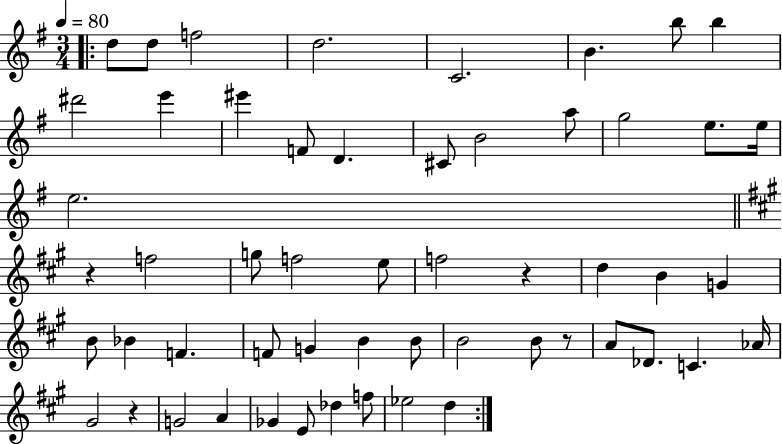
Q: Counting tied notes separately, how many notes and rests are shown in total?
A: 54